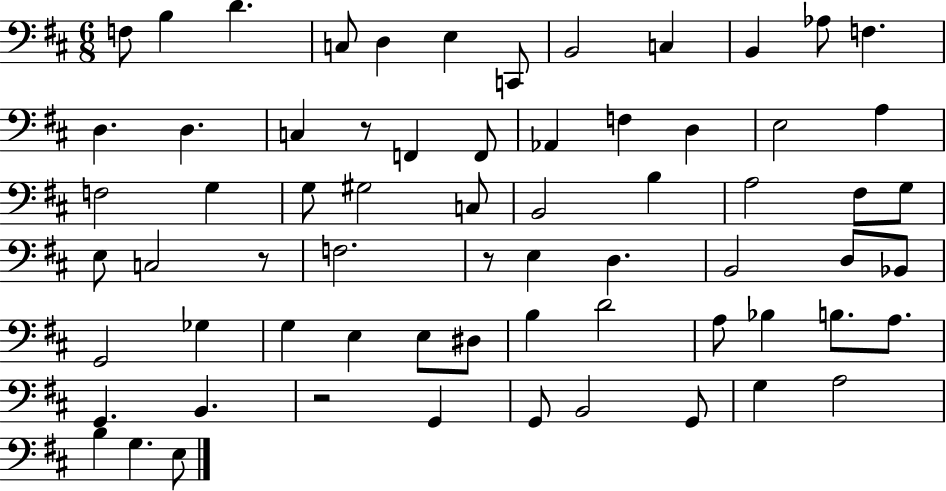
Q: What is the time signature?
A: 6/8